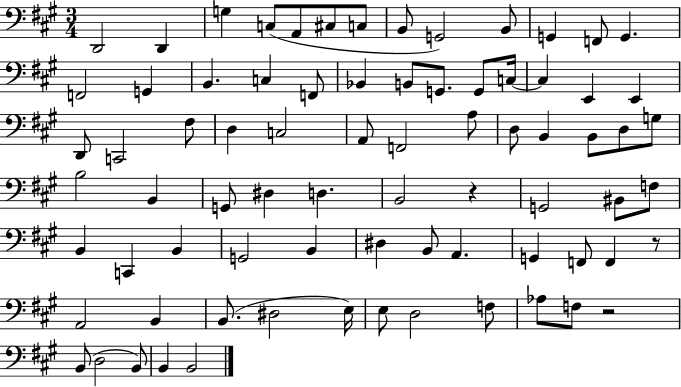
X:1
T:
M:3/4
L:1/8
K:A clef=bass
D,,4 D,,2 | =G,2 (=C, A,, ^C, =C, | B,, =G,,4) B,, | =G,,2 =F,, =G,,3 |
=F,,4 =G,,2 | B,,3 =C,2 =F,, | _B,,2 =B,, =G,,3/2 =G,, =C,/2- | =C,2 E,,2 E,,2 |
D,, =C,,4 F, | D,2 =C,4 | A,, =F,,4 A, | D, B,,2 B,, D, =G, |
B,4 B,,2 | =G,, ^D,2 =D,3 | B,,4 z2 | =G,,4 ^B,, =F, |
B,,2 =C,,2 B,,2 | =G,,4 B,,2 | ^D,2 B,, A,,3 | =G,,2 =F,, =F,,2 z |
A,,4 B,,2 | (B,,3/2 ^D,4 E,/2) | E, D,4 =F, | _A, =F, z4 |
(B,, D,4 B,,) | B,,2 B,,4 |]